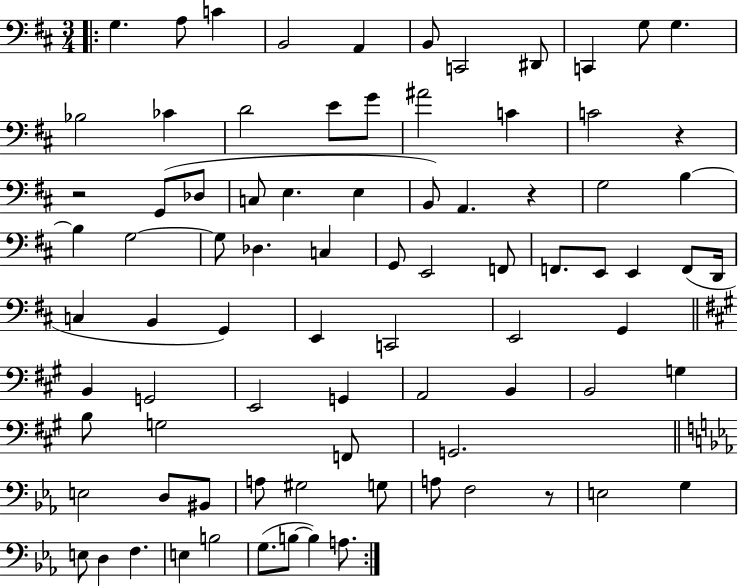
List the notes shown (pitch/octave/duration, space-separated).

G3/q. A3/e C4/q B2/h A2/q B2/e C2/h D#2/e C2/q G3/e G3/q. Bb3/h Cb4/q D4/h E4/e G4/e A#4/h C4/q C4/h R/q R/h G2/e Db3/e C3/e E3/q. E3/q B2/e A2/q. R/q G3/h B3/q B3/q G3/h G3/e Db3/q. C3/q G2/e E2/h F2/e F2/e. E2/e E2/q F2/e D2/s C3/q B2/q G2/q E2/q C2/h E2/h G2/q B2/q G2/h E2/h G2/q A2/h B2/q B2/h G3/q B3/e G3/h F2/e G2/h. E3/h D3/e B#2/e A3/e G#3/h G3/e A3/e F3/h R/e E3/h G3/q E3/e D3/q F3/q. E3/q B3/h G3/e. B3/e B3/q A3/e.